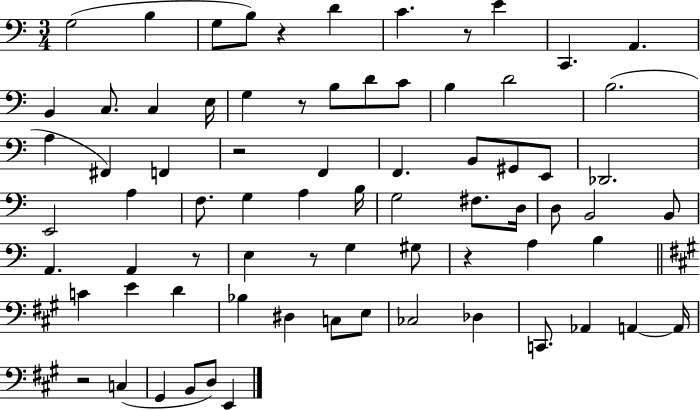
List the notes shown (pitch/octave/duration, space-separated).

G3/h B3/q G3/e B3/e R/q D4/q C4/q. R/e E4/q C2/q. A2/q. B2/q C3/e. C3/q E3/s G3/q R/e B3/e D4/e C4/e B3/q D4/h B3/h. A3/q F#2/q F2/q R/h F2/q F2/q. B2/e G#2/e E2/e Db2/h. E2/h A3/q F3/e. G3/q A3/q B3/s G3/h F#3/e. D3/s D3/e B2/h B2/e A2/q. A2/q R/e E3/q R/e G3/q G#3/e R/q A3/q B3/q C4/q E4/q D4/q Bb3/q D#3/q C3/e E3/e Cb3/h Db3/q C2/e. Ab2/q A2/q A2/s R/h C3/q G#2/q B2/e D3/e E2/q